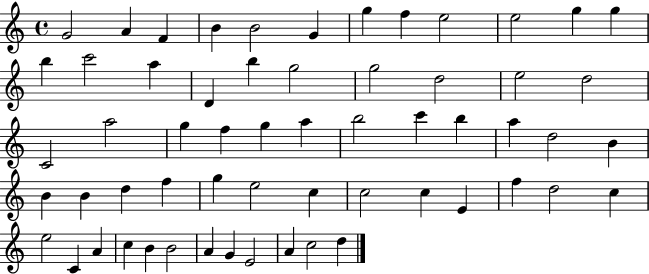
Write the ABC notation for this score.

X:1
T:
M:C
L:1/8
K:C
G4 A2 F2 | B2 B4 G2 | g2 f2 e4 | e4 g2 g2 |
b2 c'4 a2 | D2 b2 g4 | g4 d4 | e4 d4 |
C4 a4 | g2 f2 g2 a2 | b4 c'2 b2 | a2 d4 B2 |
B2 B2 d2 f2 | g2 e4 c2 | c4 c2 E2 | f2 d4 c2 |
e4 C2 A2 | c2 B2 B4 | A2 G2 E4 | A2 c4 d2 |]